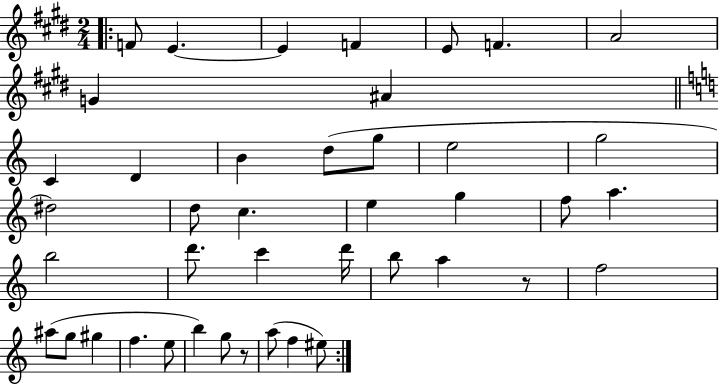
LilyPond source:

{
  \clef treble
  \numericTimeSignature
  \time 2/4
  \key e \major
  \repeat volta 2 { \bar ".|:" f'8 e'4.~ | e'4 f'4 | e'8 f'4. | a'2 | \break g'4 ais'4 | \bar "||" \break \key a \minor c'4 d'4 | b'4 d''8( g''8 | e''2 | g''2 | \break dis''2) | d''8 c''4. | e''4 g''4 | f''8 a''4. | \break b''2 | d'''8. c'''4 d'''16 | b''8 a''4 r8 | f''2 | \break ais''8( g''8 gis''4 | f''4. e''8 | b''4) g''8 r8 | a''8( f''4 eis''8) | \break }
}